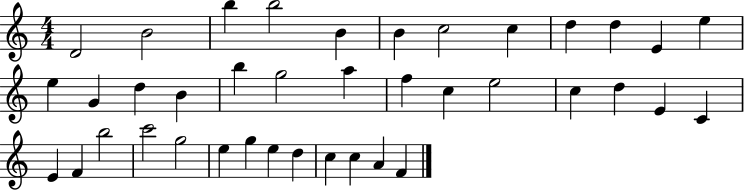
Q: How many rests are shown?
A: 0